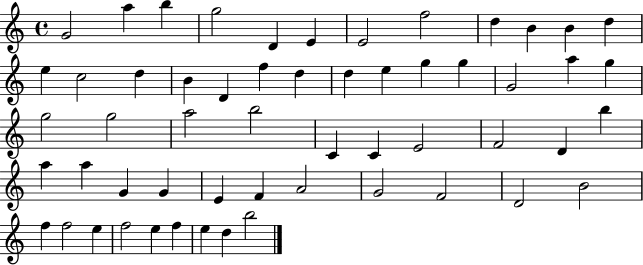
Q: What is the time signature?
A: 4/4